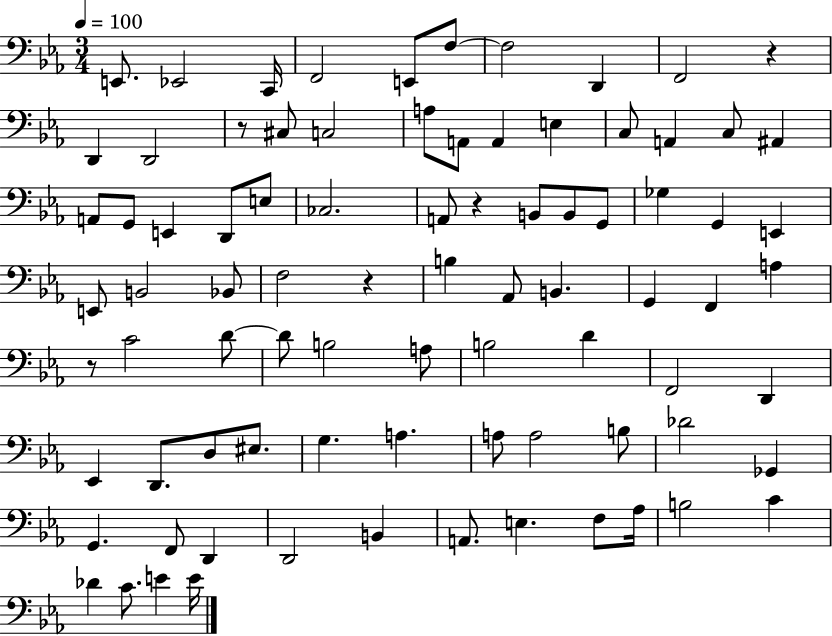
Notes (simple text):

E2/e. Eb2/h C2/s F2/h E2/e F3/e F3/h D2/q F2/h R/q D2/q D2/h R/e C#3/e C3/h A3/e A2/e A2/q E3/q C3/e A2/q C3/e A#2/q A2/e G2/e E2/q D2/e E3/e Cb3/h. A2/e R/q B2/e B2/e G2/e Gb3/q G2/q E2/q E2/e B2/h Bb2/e F3/h R/q B3/q Ab2/e B2/q. G2/q F2/q A3/q R/e C4/h D4/e D4/e B3/h A3/e B3/h D4/q F2/h D2/q Eb2/q D2/e. D3/e E#3/e. G3/q. A3/q. A3/e A3/h B3/e Db4/h Gb2/q G2/q. F2/e D2/q D2/h B2/q A2/e. E3/q. F3/e Ab3/s B3/h C4/q Db4/q C4/e. E4/q E4/s